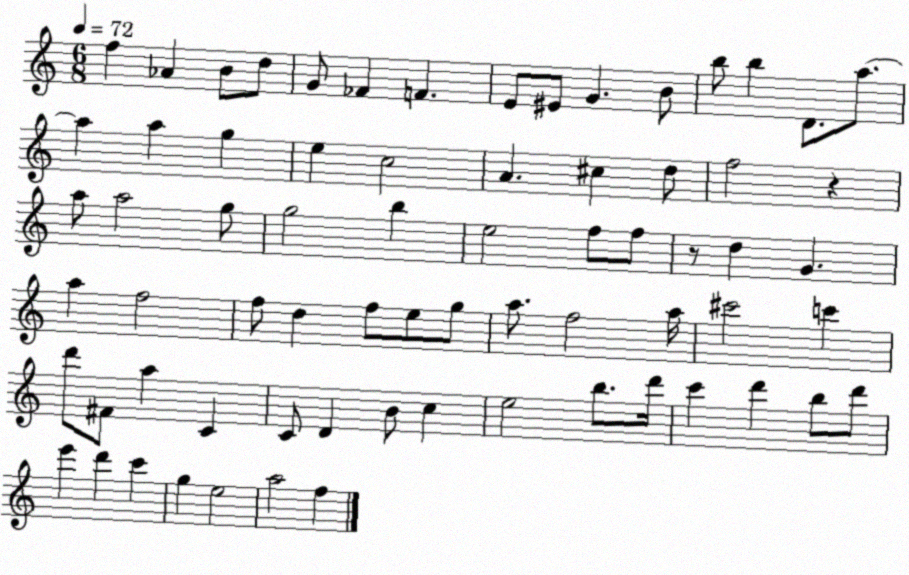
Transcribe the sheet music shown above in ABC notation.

X:1
T:
M:6/8
L:1/8
Q:1/4=72
K:C
f2 _A2 B d | G _F2 =F3 | E ^E G3 B | b b2 D3/2 a3/2- |
a2 a2 g2 | e2 c4 | A3 ^c2 d | f4 z2 |
a a4 g | g4 b2 | e4 f f | z d2 G3 |
a2 f4 | f d2 f e g | a3/2 f4 a/2 | ^c'4 =c'2 |
d' ^F a2 C2 | C D2 B c2 | e4 b3/2 d'/2 | c'2 d'2 b d' |
e'2 d'2 c'2 | g2 e4 | a4 f2 |]